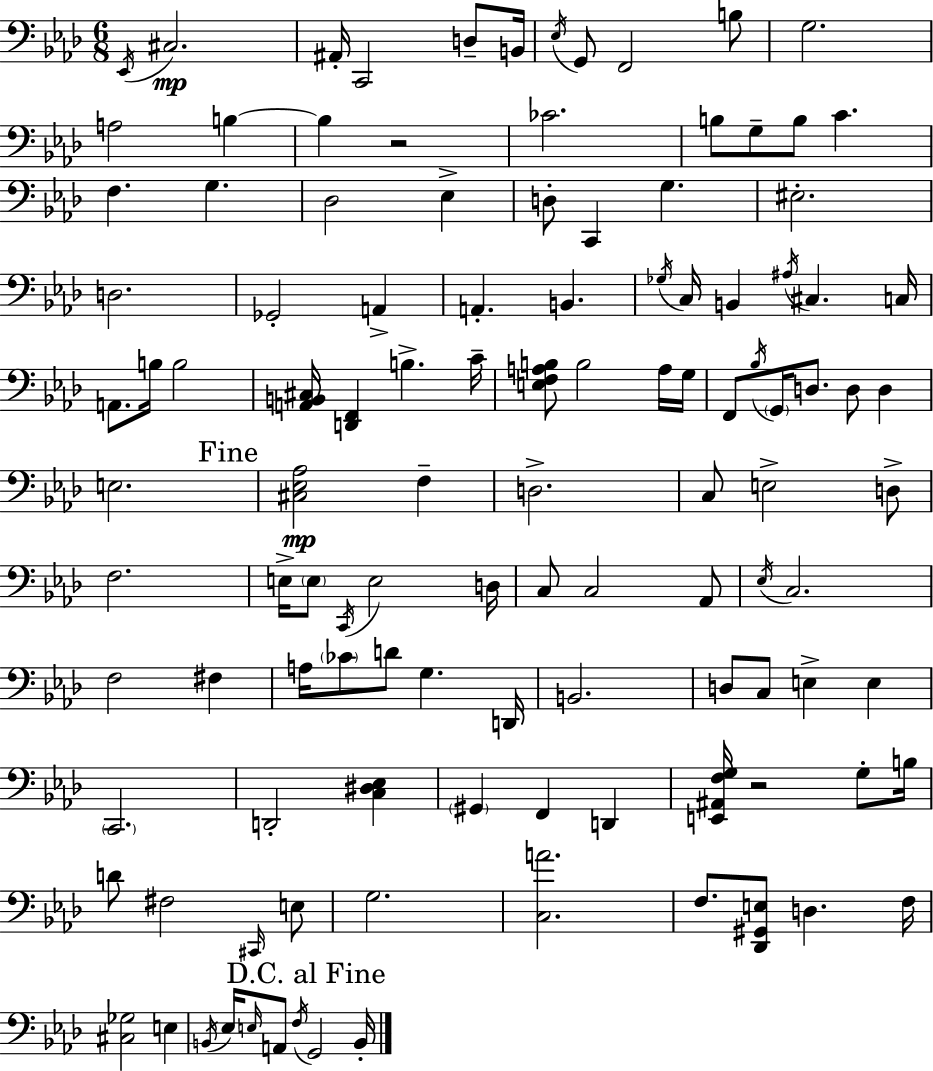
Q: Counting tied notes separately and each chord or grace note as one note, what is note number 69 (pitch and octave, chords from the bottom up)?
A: C3